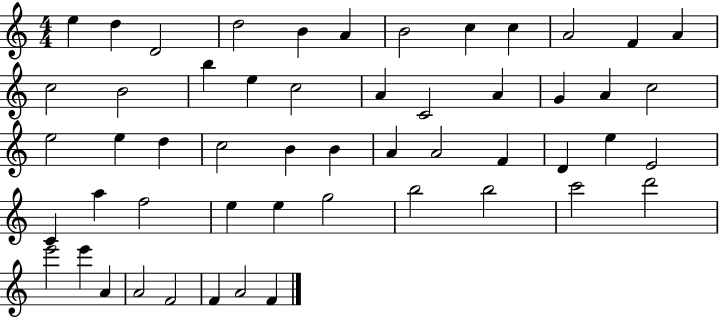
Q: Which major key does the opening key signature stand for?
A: C major